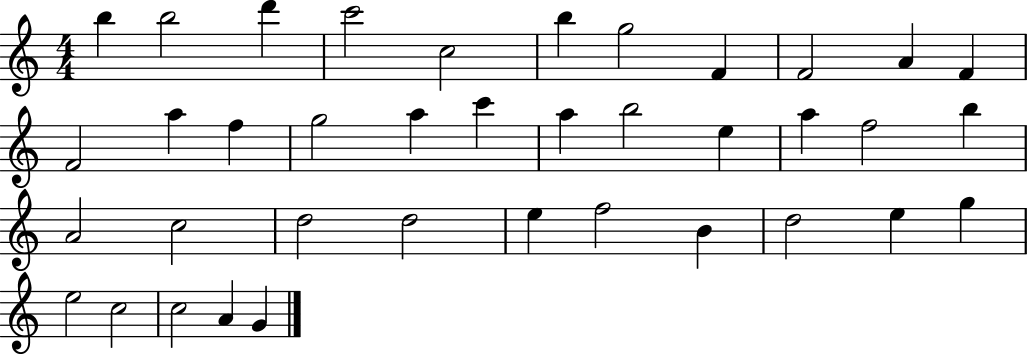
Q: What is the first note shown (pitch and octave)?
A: B5